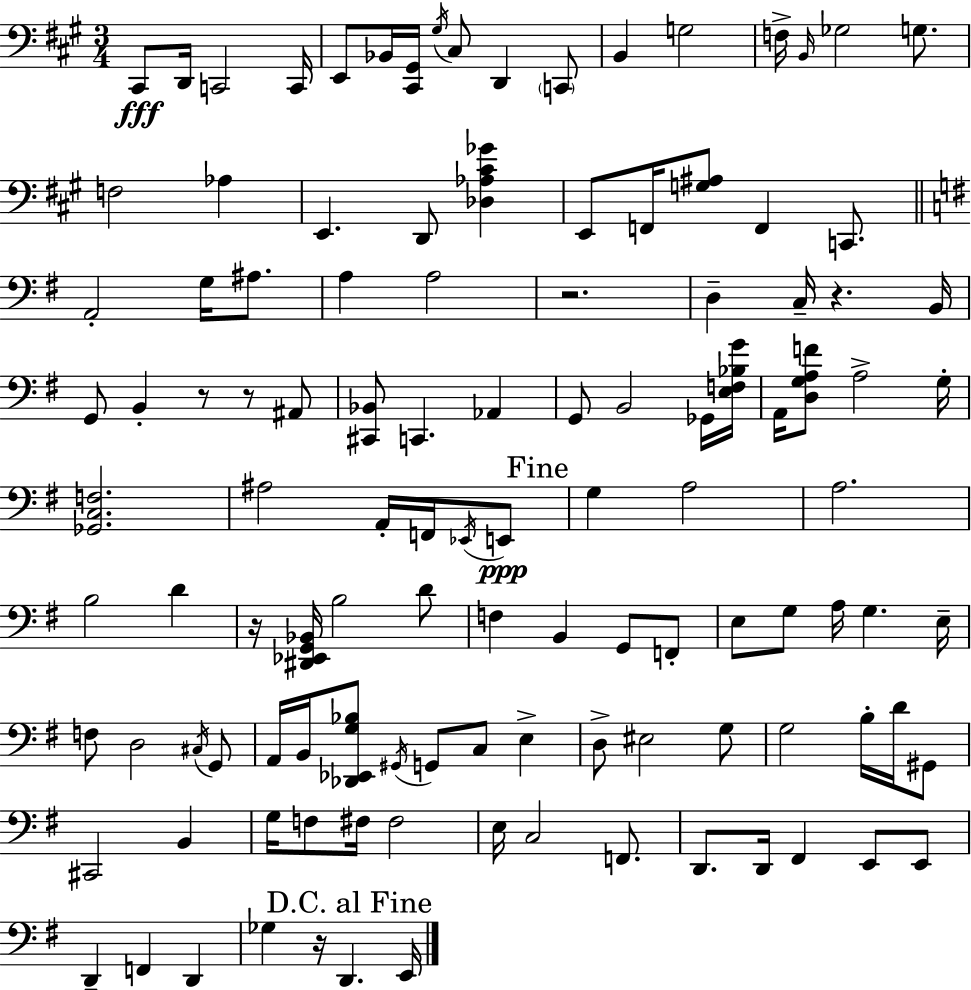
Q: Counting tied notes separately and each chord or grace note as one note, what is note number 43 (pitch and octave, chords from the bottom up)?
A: B2